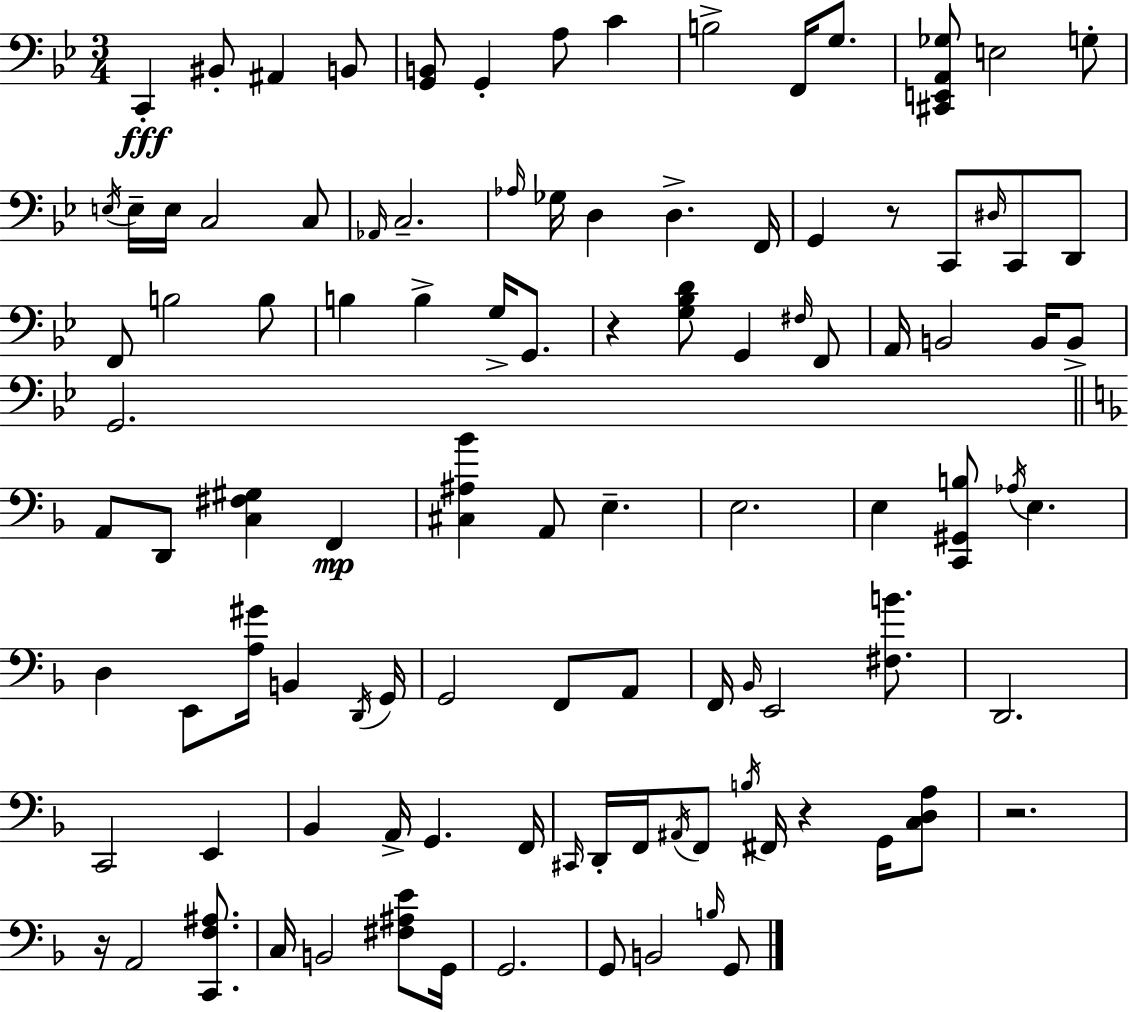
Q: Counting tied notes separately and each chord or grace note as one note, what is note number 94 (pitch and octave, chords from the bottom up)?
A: G2